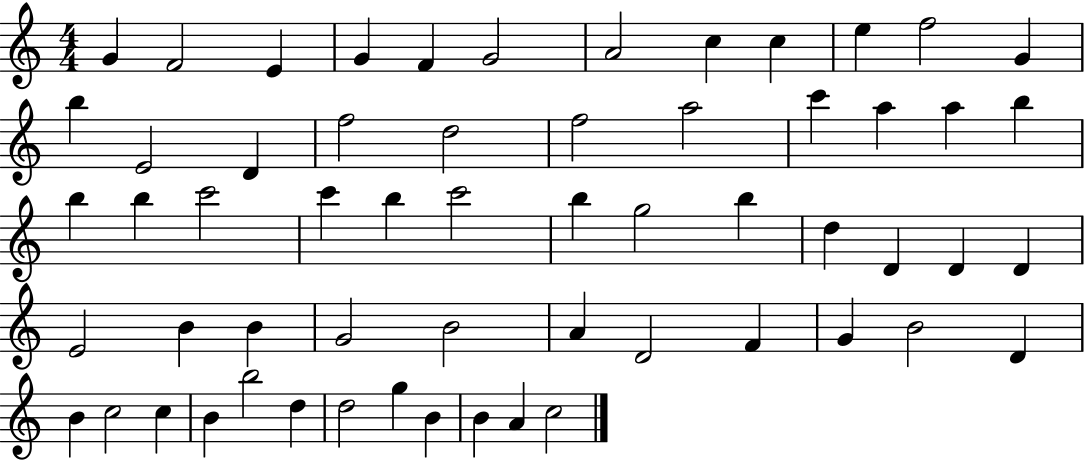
{
  \clef treble
  \numericTimeSignature
  \time 4/4
  \key c \major
  g'4 f'2 e'4 | g'4 f'4 g'2 | a'2 c''4 c''4 | e''4 f''2 g'4 | \break b''4 e'2 d'4 | f''2 d''2 | f''2 a''2 | c'''4 a''4 a''4 b''4 | \break b''4 b''4 c'''2 | c'''4 b''4 c'''2 | b''4 g''2 b''4 | d''4 d'4 d'4 d'4 | \break e'2 b'4 b'4 | g'2 b'2 | a'4 d'2 f'4 | g'4 b'2 d'4 | \break b'4 c''2 c''4 | b'4 b''2 d''4 | d''2 g''4 b'4 | b'4 a'4 c''2 | \break \bar "|."
}